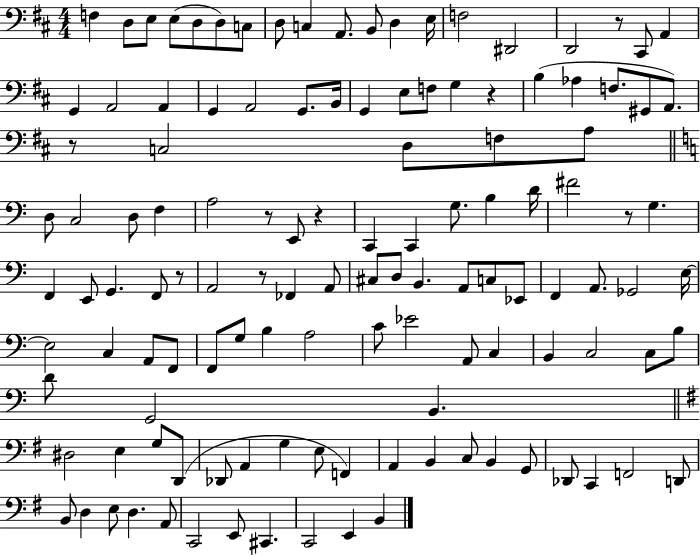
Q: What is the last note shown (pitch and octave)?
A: B2